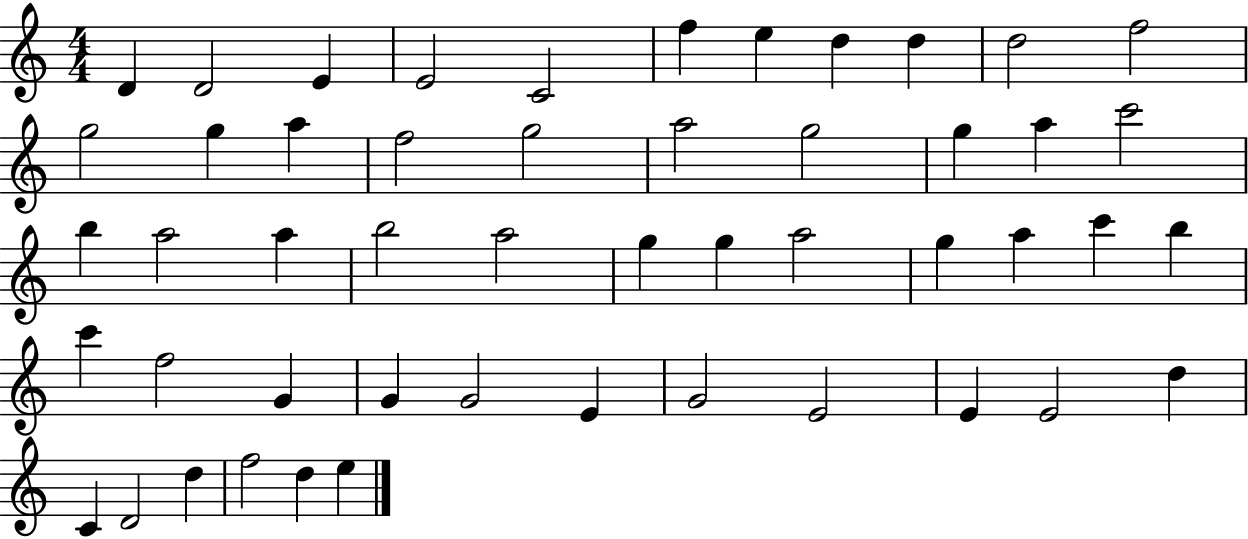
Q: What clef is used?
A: treble